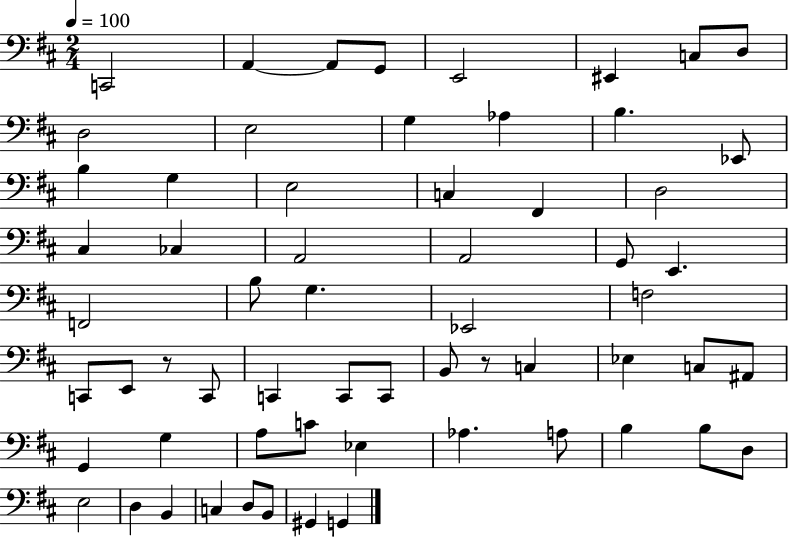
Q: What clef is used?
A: bass